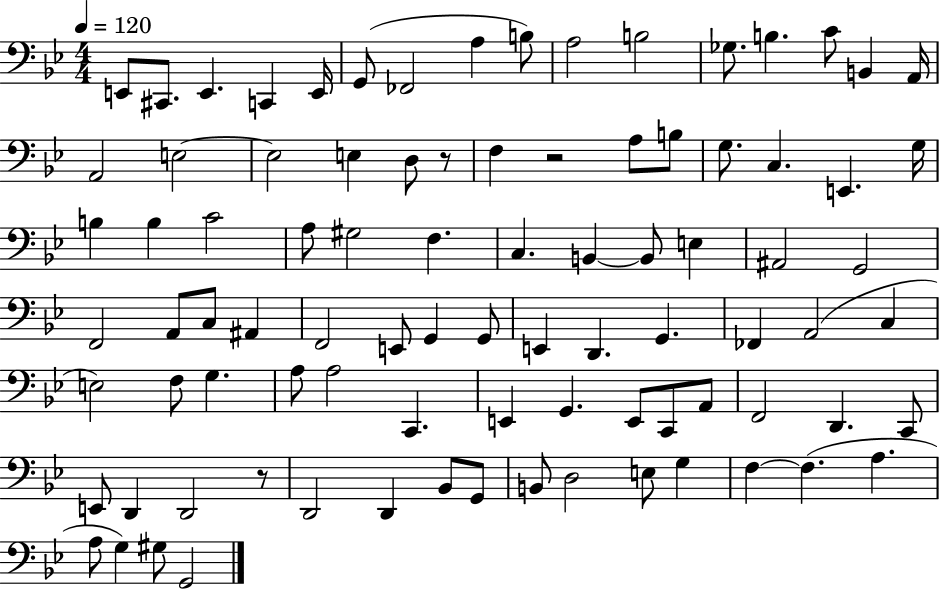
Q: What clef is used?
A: bass